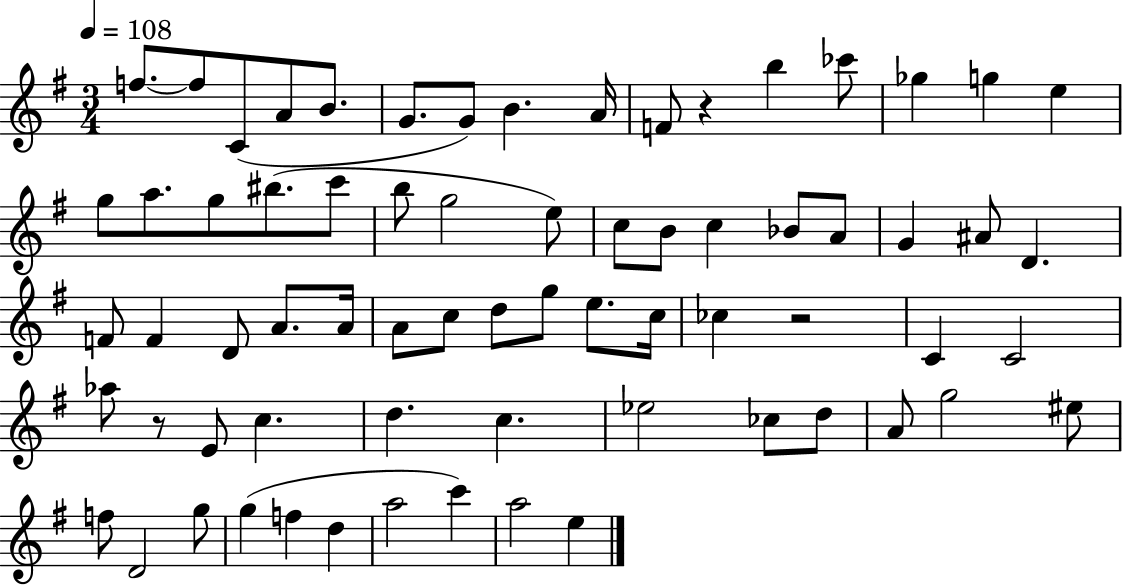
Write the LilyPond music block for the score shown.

{
  \clef treble
  \numericTimeSignature
  \time 3/4
  \key g \major
  \tempo 4 = 108
  f''8.~ f''8 c'8( a'8 b'8. | g'8. g'8) b'4. a'16 | f'8 r4 b''4 ces'''8 | ges''4 g''4 e''4 | \break g''8 a''8. g''8 bis''8.( c'''8 | b''8 g''2 e''8) | c''8 b'8 c''4 bes'8 a'8 | g'4 ais'8 d'4. | \break f'8 f'4 d'8 a'8. a'16 | a'8 c''8 d''8 g''8 e''8. c''16 | ces''4 r2 | c'4 c'2 | \break aes''8 r8 e'8 c''4. | d''4. c''4. | ees''2 ces''8 d''8 | a'8 g''2 eis''8 | \break f''8 d'2 g''8 | g''4( f''4 d''4 | a''2 c'''4) | a''2 e''4 | \break \bar "|."
}